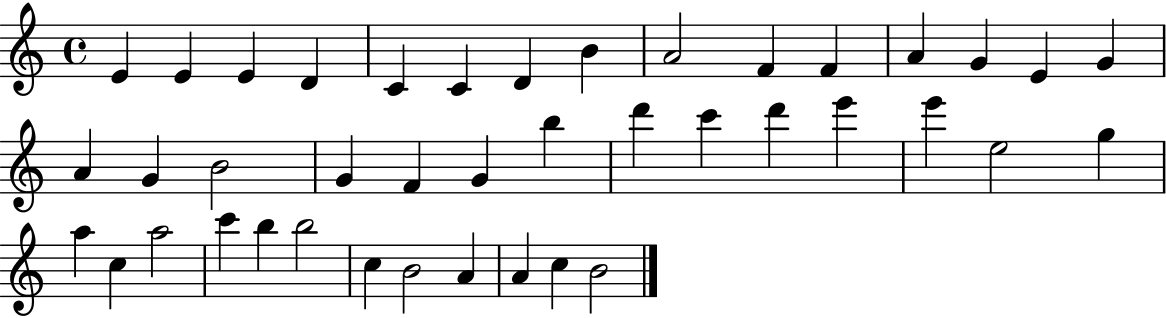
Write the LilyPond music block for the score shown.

{
  \clef treble
  \time 4/4
  \defaultTimeSignature
  \key c \major
  e'4 e'4 e'4 d'4 | c'4 c'4 d'4 b'4 | a'2 f'4 f'4 | a'4 g'4 e'4 g'4 | \break a'4 g'4 b'2 | g'4 f'4 g'4 b''4 | d'''4 c'''4 d'''4 e'''4 | e'''4 e''2 g''4 | \break a''4 c''4 a''2 | c'''4 b''4 b''2 | c''4 b'2 a'4 | a'4 c''4 b'2 | \break \bar "|."
}